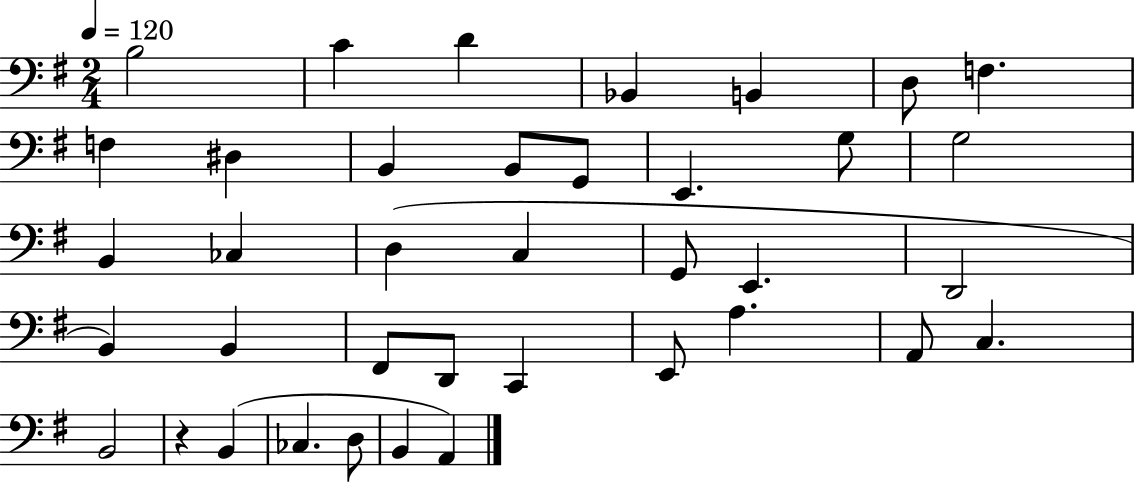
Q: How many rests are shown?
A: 1